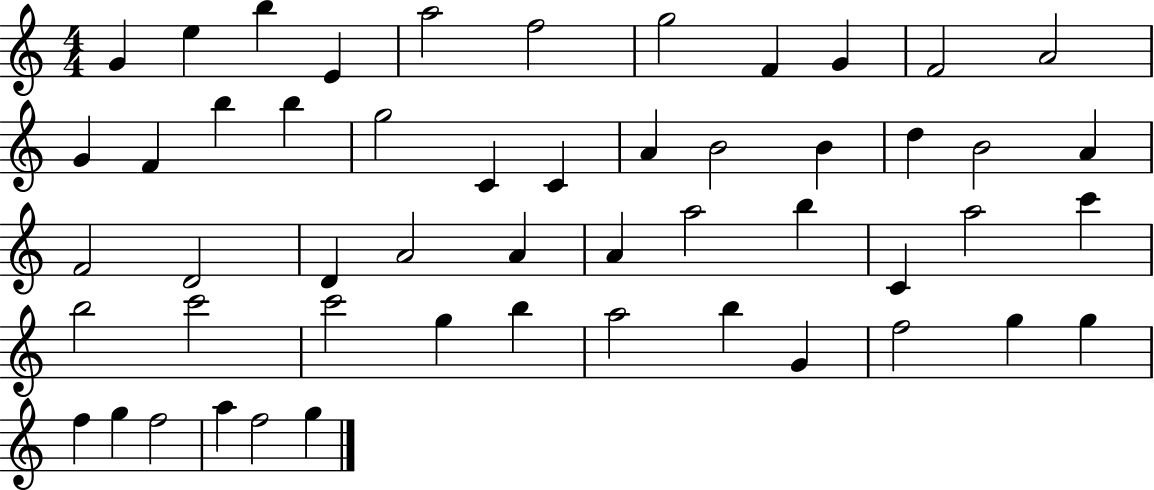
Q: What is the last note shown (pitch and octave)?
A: G5